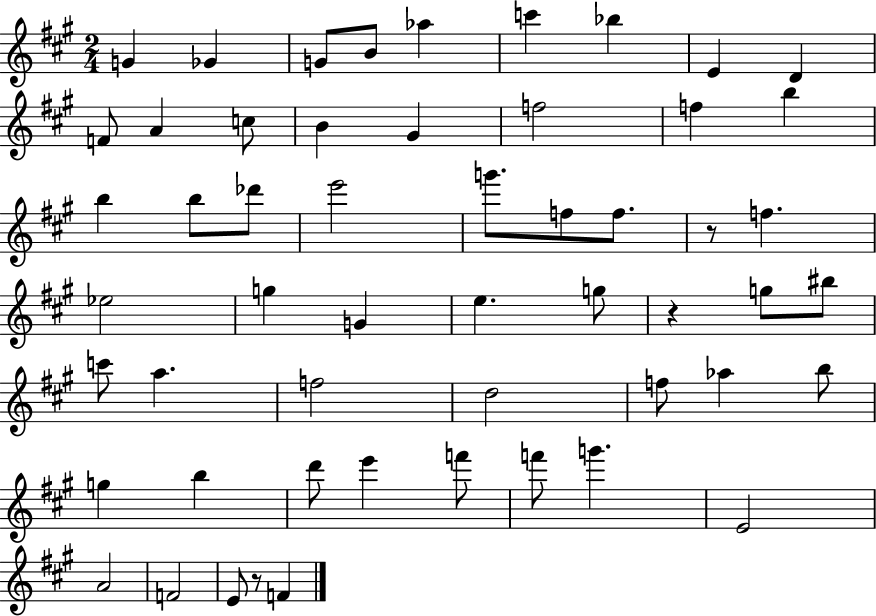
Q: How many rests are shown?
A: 3